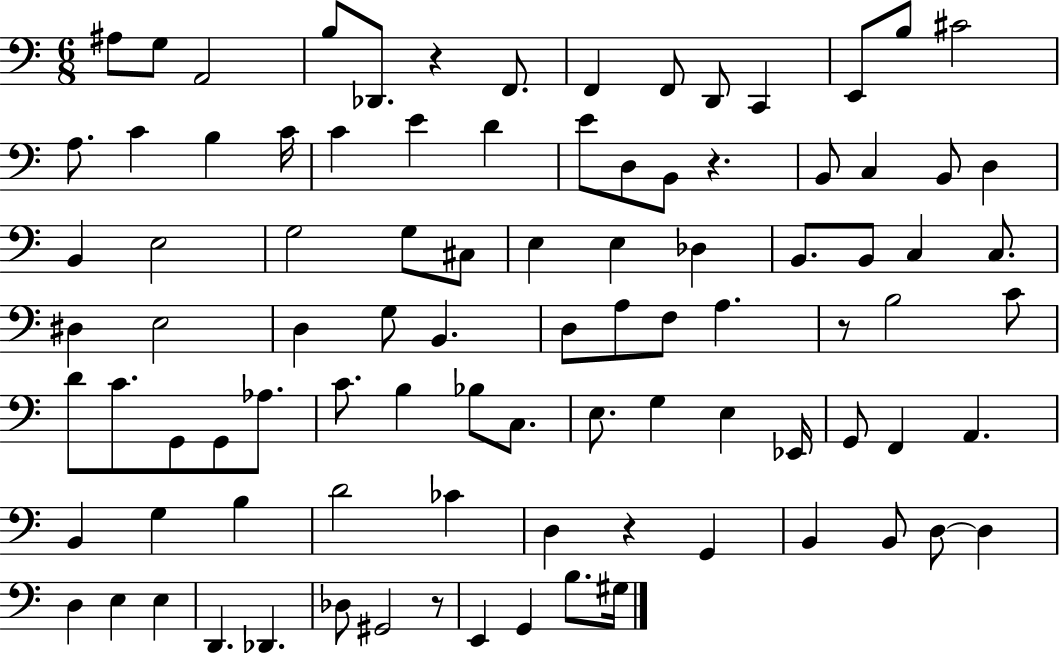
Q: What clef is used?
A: bass